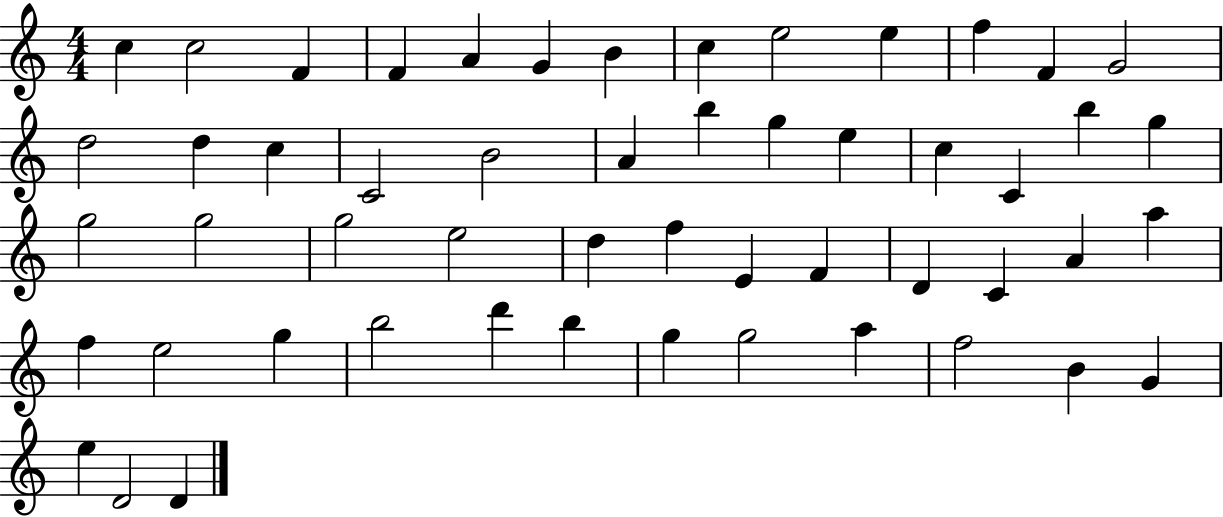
C5/q C5/h F4/q F4/q A4/q G4/q B4/q C5/q E5/h E5/q F5/q F4/q G4/h D5/h D5/q C5/q C4/h B4/h A4/q B5/q G5/q E5/q C5/q C4/q B5/q G5/q G5/h G5/h G5/h E5/h D5/q F5/q E4/q F4/q D4/q C4/q A4/q A5/q F5/q E5/h G5/q B5/h D6/q B5/q G5/q G5/h A5/q F5/h B4/q G4/q E5/q D4/h D4/q